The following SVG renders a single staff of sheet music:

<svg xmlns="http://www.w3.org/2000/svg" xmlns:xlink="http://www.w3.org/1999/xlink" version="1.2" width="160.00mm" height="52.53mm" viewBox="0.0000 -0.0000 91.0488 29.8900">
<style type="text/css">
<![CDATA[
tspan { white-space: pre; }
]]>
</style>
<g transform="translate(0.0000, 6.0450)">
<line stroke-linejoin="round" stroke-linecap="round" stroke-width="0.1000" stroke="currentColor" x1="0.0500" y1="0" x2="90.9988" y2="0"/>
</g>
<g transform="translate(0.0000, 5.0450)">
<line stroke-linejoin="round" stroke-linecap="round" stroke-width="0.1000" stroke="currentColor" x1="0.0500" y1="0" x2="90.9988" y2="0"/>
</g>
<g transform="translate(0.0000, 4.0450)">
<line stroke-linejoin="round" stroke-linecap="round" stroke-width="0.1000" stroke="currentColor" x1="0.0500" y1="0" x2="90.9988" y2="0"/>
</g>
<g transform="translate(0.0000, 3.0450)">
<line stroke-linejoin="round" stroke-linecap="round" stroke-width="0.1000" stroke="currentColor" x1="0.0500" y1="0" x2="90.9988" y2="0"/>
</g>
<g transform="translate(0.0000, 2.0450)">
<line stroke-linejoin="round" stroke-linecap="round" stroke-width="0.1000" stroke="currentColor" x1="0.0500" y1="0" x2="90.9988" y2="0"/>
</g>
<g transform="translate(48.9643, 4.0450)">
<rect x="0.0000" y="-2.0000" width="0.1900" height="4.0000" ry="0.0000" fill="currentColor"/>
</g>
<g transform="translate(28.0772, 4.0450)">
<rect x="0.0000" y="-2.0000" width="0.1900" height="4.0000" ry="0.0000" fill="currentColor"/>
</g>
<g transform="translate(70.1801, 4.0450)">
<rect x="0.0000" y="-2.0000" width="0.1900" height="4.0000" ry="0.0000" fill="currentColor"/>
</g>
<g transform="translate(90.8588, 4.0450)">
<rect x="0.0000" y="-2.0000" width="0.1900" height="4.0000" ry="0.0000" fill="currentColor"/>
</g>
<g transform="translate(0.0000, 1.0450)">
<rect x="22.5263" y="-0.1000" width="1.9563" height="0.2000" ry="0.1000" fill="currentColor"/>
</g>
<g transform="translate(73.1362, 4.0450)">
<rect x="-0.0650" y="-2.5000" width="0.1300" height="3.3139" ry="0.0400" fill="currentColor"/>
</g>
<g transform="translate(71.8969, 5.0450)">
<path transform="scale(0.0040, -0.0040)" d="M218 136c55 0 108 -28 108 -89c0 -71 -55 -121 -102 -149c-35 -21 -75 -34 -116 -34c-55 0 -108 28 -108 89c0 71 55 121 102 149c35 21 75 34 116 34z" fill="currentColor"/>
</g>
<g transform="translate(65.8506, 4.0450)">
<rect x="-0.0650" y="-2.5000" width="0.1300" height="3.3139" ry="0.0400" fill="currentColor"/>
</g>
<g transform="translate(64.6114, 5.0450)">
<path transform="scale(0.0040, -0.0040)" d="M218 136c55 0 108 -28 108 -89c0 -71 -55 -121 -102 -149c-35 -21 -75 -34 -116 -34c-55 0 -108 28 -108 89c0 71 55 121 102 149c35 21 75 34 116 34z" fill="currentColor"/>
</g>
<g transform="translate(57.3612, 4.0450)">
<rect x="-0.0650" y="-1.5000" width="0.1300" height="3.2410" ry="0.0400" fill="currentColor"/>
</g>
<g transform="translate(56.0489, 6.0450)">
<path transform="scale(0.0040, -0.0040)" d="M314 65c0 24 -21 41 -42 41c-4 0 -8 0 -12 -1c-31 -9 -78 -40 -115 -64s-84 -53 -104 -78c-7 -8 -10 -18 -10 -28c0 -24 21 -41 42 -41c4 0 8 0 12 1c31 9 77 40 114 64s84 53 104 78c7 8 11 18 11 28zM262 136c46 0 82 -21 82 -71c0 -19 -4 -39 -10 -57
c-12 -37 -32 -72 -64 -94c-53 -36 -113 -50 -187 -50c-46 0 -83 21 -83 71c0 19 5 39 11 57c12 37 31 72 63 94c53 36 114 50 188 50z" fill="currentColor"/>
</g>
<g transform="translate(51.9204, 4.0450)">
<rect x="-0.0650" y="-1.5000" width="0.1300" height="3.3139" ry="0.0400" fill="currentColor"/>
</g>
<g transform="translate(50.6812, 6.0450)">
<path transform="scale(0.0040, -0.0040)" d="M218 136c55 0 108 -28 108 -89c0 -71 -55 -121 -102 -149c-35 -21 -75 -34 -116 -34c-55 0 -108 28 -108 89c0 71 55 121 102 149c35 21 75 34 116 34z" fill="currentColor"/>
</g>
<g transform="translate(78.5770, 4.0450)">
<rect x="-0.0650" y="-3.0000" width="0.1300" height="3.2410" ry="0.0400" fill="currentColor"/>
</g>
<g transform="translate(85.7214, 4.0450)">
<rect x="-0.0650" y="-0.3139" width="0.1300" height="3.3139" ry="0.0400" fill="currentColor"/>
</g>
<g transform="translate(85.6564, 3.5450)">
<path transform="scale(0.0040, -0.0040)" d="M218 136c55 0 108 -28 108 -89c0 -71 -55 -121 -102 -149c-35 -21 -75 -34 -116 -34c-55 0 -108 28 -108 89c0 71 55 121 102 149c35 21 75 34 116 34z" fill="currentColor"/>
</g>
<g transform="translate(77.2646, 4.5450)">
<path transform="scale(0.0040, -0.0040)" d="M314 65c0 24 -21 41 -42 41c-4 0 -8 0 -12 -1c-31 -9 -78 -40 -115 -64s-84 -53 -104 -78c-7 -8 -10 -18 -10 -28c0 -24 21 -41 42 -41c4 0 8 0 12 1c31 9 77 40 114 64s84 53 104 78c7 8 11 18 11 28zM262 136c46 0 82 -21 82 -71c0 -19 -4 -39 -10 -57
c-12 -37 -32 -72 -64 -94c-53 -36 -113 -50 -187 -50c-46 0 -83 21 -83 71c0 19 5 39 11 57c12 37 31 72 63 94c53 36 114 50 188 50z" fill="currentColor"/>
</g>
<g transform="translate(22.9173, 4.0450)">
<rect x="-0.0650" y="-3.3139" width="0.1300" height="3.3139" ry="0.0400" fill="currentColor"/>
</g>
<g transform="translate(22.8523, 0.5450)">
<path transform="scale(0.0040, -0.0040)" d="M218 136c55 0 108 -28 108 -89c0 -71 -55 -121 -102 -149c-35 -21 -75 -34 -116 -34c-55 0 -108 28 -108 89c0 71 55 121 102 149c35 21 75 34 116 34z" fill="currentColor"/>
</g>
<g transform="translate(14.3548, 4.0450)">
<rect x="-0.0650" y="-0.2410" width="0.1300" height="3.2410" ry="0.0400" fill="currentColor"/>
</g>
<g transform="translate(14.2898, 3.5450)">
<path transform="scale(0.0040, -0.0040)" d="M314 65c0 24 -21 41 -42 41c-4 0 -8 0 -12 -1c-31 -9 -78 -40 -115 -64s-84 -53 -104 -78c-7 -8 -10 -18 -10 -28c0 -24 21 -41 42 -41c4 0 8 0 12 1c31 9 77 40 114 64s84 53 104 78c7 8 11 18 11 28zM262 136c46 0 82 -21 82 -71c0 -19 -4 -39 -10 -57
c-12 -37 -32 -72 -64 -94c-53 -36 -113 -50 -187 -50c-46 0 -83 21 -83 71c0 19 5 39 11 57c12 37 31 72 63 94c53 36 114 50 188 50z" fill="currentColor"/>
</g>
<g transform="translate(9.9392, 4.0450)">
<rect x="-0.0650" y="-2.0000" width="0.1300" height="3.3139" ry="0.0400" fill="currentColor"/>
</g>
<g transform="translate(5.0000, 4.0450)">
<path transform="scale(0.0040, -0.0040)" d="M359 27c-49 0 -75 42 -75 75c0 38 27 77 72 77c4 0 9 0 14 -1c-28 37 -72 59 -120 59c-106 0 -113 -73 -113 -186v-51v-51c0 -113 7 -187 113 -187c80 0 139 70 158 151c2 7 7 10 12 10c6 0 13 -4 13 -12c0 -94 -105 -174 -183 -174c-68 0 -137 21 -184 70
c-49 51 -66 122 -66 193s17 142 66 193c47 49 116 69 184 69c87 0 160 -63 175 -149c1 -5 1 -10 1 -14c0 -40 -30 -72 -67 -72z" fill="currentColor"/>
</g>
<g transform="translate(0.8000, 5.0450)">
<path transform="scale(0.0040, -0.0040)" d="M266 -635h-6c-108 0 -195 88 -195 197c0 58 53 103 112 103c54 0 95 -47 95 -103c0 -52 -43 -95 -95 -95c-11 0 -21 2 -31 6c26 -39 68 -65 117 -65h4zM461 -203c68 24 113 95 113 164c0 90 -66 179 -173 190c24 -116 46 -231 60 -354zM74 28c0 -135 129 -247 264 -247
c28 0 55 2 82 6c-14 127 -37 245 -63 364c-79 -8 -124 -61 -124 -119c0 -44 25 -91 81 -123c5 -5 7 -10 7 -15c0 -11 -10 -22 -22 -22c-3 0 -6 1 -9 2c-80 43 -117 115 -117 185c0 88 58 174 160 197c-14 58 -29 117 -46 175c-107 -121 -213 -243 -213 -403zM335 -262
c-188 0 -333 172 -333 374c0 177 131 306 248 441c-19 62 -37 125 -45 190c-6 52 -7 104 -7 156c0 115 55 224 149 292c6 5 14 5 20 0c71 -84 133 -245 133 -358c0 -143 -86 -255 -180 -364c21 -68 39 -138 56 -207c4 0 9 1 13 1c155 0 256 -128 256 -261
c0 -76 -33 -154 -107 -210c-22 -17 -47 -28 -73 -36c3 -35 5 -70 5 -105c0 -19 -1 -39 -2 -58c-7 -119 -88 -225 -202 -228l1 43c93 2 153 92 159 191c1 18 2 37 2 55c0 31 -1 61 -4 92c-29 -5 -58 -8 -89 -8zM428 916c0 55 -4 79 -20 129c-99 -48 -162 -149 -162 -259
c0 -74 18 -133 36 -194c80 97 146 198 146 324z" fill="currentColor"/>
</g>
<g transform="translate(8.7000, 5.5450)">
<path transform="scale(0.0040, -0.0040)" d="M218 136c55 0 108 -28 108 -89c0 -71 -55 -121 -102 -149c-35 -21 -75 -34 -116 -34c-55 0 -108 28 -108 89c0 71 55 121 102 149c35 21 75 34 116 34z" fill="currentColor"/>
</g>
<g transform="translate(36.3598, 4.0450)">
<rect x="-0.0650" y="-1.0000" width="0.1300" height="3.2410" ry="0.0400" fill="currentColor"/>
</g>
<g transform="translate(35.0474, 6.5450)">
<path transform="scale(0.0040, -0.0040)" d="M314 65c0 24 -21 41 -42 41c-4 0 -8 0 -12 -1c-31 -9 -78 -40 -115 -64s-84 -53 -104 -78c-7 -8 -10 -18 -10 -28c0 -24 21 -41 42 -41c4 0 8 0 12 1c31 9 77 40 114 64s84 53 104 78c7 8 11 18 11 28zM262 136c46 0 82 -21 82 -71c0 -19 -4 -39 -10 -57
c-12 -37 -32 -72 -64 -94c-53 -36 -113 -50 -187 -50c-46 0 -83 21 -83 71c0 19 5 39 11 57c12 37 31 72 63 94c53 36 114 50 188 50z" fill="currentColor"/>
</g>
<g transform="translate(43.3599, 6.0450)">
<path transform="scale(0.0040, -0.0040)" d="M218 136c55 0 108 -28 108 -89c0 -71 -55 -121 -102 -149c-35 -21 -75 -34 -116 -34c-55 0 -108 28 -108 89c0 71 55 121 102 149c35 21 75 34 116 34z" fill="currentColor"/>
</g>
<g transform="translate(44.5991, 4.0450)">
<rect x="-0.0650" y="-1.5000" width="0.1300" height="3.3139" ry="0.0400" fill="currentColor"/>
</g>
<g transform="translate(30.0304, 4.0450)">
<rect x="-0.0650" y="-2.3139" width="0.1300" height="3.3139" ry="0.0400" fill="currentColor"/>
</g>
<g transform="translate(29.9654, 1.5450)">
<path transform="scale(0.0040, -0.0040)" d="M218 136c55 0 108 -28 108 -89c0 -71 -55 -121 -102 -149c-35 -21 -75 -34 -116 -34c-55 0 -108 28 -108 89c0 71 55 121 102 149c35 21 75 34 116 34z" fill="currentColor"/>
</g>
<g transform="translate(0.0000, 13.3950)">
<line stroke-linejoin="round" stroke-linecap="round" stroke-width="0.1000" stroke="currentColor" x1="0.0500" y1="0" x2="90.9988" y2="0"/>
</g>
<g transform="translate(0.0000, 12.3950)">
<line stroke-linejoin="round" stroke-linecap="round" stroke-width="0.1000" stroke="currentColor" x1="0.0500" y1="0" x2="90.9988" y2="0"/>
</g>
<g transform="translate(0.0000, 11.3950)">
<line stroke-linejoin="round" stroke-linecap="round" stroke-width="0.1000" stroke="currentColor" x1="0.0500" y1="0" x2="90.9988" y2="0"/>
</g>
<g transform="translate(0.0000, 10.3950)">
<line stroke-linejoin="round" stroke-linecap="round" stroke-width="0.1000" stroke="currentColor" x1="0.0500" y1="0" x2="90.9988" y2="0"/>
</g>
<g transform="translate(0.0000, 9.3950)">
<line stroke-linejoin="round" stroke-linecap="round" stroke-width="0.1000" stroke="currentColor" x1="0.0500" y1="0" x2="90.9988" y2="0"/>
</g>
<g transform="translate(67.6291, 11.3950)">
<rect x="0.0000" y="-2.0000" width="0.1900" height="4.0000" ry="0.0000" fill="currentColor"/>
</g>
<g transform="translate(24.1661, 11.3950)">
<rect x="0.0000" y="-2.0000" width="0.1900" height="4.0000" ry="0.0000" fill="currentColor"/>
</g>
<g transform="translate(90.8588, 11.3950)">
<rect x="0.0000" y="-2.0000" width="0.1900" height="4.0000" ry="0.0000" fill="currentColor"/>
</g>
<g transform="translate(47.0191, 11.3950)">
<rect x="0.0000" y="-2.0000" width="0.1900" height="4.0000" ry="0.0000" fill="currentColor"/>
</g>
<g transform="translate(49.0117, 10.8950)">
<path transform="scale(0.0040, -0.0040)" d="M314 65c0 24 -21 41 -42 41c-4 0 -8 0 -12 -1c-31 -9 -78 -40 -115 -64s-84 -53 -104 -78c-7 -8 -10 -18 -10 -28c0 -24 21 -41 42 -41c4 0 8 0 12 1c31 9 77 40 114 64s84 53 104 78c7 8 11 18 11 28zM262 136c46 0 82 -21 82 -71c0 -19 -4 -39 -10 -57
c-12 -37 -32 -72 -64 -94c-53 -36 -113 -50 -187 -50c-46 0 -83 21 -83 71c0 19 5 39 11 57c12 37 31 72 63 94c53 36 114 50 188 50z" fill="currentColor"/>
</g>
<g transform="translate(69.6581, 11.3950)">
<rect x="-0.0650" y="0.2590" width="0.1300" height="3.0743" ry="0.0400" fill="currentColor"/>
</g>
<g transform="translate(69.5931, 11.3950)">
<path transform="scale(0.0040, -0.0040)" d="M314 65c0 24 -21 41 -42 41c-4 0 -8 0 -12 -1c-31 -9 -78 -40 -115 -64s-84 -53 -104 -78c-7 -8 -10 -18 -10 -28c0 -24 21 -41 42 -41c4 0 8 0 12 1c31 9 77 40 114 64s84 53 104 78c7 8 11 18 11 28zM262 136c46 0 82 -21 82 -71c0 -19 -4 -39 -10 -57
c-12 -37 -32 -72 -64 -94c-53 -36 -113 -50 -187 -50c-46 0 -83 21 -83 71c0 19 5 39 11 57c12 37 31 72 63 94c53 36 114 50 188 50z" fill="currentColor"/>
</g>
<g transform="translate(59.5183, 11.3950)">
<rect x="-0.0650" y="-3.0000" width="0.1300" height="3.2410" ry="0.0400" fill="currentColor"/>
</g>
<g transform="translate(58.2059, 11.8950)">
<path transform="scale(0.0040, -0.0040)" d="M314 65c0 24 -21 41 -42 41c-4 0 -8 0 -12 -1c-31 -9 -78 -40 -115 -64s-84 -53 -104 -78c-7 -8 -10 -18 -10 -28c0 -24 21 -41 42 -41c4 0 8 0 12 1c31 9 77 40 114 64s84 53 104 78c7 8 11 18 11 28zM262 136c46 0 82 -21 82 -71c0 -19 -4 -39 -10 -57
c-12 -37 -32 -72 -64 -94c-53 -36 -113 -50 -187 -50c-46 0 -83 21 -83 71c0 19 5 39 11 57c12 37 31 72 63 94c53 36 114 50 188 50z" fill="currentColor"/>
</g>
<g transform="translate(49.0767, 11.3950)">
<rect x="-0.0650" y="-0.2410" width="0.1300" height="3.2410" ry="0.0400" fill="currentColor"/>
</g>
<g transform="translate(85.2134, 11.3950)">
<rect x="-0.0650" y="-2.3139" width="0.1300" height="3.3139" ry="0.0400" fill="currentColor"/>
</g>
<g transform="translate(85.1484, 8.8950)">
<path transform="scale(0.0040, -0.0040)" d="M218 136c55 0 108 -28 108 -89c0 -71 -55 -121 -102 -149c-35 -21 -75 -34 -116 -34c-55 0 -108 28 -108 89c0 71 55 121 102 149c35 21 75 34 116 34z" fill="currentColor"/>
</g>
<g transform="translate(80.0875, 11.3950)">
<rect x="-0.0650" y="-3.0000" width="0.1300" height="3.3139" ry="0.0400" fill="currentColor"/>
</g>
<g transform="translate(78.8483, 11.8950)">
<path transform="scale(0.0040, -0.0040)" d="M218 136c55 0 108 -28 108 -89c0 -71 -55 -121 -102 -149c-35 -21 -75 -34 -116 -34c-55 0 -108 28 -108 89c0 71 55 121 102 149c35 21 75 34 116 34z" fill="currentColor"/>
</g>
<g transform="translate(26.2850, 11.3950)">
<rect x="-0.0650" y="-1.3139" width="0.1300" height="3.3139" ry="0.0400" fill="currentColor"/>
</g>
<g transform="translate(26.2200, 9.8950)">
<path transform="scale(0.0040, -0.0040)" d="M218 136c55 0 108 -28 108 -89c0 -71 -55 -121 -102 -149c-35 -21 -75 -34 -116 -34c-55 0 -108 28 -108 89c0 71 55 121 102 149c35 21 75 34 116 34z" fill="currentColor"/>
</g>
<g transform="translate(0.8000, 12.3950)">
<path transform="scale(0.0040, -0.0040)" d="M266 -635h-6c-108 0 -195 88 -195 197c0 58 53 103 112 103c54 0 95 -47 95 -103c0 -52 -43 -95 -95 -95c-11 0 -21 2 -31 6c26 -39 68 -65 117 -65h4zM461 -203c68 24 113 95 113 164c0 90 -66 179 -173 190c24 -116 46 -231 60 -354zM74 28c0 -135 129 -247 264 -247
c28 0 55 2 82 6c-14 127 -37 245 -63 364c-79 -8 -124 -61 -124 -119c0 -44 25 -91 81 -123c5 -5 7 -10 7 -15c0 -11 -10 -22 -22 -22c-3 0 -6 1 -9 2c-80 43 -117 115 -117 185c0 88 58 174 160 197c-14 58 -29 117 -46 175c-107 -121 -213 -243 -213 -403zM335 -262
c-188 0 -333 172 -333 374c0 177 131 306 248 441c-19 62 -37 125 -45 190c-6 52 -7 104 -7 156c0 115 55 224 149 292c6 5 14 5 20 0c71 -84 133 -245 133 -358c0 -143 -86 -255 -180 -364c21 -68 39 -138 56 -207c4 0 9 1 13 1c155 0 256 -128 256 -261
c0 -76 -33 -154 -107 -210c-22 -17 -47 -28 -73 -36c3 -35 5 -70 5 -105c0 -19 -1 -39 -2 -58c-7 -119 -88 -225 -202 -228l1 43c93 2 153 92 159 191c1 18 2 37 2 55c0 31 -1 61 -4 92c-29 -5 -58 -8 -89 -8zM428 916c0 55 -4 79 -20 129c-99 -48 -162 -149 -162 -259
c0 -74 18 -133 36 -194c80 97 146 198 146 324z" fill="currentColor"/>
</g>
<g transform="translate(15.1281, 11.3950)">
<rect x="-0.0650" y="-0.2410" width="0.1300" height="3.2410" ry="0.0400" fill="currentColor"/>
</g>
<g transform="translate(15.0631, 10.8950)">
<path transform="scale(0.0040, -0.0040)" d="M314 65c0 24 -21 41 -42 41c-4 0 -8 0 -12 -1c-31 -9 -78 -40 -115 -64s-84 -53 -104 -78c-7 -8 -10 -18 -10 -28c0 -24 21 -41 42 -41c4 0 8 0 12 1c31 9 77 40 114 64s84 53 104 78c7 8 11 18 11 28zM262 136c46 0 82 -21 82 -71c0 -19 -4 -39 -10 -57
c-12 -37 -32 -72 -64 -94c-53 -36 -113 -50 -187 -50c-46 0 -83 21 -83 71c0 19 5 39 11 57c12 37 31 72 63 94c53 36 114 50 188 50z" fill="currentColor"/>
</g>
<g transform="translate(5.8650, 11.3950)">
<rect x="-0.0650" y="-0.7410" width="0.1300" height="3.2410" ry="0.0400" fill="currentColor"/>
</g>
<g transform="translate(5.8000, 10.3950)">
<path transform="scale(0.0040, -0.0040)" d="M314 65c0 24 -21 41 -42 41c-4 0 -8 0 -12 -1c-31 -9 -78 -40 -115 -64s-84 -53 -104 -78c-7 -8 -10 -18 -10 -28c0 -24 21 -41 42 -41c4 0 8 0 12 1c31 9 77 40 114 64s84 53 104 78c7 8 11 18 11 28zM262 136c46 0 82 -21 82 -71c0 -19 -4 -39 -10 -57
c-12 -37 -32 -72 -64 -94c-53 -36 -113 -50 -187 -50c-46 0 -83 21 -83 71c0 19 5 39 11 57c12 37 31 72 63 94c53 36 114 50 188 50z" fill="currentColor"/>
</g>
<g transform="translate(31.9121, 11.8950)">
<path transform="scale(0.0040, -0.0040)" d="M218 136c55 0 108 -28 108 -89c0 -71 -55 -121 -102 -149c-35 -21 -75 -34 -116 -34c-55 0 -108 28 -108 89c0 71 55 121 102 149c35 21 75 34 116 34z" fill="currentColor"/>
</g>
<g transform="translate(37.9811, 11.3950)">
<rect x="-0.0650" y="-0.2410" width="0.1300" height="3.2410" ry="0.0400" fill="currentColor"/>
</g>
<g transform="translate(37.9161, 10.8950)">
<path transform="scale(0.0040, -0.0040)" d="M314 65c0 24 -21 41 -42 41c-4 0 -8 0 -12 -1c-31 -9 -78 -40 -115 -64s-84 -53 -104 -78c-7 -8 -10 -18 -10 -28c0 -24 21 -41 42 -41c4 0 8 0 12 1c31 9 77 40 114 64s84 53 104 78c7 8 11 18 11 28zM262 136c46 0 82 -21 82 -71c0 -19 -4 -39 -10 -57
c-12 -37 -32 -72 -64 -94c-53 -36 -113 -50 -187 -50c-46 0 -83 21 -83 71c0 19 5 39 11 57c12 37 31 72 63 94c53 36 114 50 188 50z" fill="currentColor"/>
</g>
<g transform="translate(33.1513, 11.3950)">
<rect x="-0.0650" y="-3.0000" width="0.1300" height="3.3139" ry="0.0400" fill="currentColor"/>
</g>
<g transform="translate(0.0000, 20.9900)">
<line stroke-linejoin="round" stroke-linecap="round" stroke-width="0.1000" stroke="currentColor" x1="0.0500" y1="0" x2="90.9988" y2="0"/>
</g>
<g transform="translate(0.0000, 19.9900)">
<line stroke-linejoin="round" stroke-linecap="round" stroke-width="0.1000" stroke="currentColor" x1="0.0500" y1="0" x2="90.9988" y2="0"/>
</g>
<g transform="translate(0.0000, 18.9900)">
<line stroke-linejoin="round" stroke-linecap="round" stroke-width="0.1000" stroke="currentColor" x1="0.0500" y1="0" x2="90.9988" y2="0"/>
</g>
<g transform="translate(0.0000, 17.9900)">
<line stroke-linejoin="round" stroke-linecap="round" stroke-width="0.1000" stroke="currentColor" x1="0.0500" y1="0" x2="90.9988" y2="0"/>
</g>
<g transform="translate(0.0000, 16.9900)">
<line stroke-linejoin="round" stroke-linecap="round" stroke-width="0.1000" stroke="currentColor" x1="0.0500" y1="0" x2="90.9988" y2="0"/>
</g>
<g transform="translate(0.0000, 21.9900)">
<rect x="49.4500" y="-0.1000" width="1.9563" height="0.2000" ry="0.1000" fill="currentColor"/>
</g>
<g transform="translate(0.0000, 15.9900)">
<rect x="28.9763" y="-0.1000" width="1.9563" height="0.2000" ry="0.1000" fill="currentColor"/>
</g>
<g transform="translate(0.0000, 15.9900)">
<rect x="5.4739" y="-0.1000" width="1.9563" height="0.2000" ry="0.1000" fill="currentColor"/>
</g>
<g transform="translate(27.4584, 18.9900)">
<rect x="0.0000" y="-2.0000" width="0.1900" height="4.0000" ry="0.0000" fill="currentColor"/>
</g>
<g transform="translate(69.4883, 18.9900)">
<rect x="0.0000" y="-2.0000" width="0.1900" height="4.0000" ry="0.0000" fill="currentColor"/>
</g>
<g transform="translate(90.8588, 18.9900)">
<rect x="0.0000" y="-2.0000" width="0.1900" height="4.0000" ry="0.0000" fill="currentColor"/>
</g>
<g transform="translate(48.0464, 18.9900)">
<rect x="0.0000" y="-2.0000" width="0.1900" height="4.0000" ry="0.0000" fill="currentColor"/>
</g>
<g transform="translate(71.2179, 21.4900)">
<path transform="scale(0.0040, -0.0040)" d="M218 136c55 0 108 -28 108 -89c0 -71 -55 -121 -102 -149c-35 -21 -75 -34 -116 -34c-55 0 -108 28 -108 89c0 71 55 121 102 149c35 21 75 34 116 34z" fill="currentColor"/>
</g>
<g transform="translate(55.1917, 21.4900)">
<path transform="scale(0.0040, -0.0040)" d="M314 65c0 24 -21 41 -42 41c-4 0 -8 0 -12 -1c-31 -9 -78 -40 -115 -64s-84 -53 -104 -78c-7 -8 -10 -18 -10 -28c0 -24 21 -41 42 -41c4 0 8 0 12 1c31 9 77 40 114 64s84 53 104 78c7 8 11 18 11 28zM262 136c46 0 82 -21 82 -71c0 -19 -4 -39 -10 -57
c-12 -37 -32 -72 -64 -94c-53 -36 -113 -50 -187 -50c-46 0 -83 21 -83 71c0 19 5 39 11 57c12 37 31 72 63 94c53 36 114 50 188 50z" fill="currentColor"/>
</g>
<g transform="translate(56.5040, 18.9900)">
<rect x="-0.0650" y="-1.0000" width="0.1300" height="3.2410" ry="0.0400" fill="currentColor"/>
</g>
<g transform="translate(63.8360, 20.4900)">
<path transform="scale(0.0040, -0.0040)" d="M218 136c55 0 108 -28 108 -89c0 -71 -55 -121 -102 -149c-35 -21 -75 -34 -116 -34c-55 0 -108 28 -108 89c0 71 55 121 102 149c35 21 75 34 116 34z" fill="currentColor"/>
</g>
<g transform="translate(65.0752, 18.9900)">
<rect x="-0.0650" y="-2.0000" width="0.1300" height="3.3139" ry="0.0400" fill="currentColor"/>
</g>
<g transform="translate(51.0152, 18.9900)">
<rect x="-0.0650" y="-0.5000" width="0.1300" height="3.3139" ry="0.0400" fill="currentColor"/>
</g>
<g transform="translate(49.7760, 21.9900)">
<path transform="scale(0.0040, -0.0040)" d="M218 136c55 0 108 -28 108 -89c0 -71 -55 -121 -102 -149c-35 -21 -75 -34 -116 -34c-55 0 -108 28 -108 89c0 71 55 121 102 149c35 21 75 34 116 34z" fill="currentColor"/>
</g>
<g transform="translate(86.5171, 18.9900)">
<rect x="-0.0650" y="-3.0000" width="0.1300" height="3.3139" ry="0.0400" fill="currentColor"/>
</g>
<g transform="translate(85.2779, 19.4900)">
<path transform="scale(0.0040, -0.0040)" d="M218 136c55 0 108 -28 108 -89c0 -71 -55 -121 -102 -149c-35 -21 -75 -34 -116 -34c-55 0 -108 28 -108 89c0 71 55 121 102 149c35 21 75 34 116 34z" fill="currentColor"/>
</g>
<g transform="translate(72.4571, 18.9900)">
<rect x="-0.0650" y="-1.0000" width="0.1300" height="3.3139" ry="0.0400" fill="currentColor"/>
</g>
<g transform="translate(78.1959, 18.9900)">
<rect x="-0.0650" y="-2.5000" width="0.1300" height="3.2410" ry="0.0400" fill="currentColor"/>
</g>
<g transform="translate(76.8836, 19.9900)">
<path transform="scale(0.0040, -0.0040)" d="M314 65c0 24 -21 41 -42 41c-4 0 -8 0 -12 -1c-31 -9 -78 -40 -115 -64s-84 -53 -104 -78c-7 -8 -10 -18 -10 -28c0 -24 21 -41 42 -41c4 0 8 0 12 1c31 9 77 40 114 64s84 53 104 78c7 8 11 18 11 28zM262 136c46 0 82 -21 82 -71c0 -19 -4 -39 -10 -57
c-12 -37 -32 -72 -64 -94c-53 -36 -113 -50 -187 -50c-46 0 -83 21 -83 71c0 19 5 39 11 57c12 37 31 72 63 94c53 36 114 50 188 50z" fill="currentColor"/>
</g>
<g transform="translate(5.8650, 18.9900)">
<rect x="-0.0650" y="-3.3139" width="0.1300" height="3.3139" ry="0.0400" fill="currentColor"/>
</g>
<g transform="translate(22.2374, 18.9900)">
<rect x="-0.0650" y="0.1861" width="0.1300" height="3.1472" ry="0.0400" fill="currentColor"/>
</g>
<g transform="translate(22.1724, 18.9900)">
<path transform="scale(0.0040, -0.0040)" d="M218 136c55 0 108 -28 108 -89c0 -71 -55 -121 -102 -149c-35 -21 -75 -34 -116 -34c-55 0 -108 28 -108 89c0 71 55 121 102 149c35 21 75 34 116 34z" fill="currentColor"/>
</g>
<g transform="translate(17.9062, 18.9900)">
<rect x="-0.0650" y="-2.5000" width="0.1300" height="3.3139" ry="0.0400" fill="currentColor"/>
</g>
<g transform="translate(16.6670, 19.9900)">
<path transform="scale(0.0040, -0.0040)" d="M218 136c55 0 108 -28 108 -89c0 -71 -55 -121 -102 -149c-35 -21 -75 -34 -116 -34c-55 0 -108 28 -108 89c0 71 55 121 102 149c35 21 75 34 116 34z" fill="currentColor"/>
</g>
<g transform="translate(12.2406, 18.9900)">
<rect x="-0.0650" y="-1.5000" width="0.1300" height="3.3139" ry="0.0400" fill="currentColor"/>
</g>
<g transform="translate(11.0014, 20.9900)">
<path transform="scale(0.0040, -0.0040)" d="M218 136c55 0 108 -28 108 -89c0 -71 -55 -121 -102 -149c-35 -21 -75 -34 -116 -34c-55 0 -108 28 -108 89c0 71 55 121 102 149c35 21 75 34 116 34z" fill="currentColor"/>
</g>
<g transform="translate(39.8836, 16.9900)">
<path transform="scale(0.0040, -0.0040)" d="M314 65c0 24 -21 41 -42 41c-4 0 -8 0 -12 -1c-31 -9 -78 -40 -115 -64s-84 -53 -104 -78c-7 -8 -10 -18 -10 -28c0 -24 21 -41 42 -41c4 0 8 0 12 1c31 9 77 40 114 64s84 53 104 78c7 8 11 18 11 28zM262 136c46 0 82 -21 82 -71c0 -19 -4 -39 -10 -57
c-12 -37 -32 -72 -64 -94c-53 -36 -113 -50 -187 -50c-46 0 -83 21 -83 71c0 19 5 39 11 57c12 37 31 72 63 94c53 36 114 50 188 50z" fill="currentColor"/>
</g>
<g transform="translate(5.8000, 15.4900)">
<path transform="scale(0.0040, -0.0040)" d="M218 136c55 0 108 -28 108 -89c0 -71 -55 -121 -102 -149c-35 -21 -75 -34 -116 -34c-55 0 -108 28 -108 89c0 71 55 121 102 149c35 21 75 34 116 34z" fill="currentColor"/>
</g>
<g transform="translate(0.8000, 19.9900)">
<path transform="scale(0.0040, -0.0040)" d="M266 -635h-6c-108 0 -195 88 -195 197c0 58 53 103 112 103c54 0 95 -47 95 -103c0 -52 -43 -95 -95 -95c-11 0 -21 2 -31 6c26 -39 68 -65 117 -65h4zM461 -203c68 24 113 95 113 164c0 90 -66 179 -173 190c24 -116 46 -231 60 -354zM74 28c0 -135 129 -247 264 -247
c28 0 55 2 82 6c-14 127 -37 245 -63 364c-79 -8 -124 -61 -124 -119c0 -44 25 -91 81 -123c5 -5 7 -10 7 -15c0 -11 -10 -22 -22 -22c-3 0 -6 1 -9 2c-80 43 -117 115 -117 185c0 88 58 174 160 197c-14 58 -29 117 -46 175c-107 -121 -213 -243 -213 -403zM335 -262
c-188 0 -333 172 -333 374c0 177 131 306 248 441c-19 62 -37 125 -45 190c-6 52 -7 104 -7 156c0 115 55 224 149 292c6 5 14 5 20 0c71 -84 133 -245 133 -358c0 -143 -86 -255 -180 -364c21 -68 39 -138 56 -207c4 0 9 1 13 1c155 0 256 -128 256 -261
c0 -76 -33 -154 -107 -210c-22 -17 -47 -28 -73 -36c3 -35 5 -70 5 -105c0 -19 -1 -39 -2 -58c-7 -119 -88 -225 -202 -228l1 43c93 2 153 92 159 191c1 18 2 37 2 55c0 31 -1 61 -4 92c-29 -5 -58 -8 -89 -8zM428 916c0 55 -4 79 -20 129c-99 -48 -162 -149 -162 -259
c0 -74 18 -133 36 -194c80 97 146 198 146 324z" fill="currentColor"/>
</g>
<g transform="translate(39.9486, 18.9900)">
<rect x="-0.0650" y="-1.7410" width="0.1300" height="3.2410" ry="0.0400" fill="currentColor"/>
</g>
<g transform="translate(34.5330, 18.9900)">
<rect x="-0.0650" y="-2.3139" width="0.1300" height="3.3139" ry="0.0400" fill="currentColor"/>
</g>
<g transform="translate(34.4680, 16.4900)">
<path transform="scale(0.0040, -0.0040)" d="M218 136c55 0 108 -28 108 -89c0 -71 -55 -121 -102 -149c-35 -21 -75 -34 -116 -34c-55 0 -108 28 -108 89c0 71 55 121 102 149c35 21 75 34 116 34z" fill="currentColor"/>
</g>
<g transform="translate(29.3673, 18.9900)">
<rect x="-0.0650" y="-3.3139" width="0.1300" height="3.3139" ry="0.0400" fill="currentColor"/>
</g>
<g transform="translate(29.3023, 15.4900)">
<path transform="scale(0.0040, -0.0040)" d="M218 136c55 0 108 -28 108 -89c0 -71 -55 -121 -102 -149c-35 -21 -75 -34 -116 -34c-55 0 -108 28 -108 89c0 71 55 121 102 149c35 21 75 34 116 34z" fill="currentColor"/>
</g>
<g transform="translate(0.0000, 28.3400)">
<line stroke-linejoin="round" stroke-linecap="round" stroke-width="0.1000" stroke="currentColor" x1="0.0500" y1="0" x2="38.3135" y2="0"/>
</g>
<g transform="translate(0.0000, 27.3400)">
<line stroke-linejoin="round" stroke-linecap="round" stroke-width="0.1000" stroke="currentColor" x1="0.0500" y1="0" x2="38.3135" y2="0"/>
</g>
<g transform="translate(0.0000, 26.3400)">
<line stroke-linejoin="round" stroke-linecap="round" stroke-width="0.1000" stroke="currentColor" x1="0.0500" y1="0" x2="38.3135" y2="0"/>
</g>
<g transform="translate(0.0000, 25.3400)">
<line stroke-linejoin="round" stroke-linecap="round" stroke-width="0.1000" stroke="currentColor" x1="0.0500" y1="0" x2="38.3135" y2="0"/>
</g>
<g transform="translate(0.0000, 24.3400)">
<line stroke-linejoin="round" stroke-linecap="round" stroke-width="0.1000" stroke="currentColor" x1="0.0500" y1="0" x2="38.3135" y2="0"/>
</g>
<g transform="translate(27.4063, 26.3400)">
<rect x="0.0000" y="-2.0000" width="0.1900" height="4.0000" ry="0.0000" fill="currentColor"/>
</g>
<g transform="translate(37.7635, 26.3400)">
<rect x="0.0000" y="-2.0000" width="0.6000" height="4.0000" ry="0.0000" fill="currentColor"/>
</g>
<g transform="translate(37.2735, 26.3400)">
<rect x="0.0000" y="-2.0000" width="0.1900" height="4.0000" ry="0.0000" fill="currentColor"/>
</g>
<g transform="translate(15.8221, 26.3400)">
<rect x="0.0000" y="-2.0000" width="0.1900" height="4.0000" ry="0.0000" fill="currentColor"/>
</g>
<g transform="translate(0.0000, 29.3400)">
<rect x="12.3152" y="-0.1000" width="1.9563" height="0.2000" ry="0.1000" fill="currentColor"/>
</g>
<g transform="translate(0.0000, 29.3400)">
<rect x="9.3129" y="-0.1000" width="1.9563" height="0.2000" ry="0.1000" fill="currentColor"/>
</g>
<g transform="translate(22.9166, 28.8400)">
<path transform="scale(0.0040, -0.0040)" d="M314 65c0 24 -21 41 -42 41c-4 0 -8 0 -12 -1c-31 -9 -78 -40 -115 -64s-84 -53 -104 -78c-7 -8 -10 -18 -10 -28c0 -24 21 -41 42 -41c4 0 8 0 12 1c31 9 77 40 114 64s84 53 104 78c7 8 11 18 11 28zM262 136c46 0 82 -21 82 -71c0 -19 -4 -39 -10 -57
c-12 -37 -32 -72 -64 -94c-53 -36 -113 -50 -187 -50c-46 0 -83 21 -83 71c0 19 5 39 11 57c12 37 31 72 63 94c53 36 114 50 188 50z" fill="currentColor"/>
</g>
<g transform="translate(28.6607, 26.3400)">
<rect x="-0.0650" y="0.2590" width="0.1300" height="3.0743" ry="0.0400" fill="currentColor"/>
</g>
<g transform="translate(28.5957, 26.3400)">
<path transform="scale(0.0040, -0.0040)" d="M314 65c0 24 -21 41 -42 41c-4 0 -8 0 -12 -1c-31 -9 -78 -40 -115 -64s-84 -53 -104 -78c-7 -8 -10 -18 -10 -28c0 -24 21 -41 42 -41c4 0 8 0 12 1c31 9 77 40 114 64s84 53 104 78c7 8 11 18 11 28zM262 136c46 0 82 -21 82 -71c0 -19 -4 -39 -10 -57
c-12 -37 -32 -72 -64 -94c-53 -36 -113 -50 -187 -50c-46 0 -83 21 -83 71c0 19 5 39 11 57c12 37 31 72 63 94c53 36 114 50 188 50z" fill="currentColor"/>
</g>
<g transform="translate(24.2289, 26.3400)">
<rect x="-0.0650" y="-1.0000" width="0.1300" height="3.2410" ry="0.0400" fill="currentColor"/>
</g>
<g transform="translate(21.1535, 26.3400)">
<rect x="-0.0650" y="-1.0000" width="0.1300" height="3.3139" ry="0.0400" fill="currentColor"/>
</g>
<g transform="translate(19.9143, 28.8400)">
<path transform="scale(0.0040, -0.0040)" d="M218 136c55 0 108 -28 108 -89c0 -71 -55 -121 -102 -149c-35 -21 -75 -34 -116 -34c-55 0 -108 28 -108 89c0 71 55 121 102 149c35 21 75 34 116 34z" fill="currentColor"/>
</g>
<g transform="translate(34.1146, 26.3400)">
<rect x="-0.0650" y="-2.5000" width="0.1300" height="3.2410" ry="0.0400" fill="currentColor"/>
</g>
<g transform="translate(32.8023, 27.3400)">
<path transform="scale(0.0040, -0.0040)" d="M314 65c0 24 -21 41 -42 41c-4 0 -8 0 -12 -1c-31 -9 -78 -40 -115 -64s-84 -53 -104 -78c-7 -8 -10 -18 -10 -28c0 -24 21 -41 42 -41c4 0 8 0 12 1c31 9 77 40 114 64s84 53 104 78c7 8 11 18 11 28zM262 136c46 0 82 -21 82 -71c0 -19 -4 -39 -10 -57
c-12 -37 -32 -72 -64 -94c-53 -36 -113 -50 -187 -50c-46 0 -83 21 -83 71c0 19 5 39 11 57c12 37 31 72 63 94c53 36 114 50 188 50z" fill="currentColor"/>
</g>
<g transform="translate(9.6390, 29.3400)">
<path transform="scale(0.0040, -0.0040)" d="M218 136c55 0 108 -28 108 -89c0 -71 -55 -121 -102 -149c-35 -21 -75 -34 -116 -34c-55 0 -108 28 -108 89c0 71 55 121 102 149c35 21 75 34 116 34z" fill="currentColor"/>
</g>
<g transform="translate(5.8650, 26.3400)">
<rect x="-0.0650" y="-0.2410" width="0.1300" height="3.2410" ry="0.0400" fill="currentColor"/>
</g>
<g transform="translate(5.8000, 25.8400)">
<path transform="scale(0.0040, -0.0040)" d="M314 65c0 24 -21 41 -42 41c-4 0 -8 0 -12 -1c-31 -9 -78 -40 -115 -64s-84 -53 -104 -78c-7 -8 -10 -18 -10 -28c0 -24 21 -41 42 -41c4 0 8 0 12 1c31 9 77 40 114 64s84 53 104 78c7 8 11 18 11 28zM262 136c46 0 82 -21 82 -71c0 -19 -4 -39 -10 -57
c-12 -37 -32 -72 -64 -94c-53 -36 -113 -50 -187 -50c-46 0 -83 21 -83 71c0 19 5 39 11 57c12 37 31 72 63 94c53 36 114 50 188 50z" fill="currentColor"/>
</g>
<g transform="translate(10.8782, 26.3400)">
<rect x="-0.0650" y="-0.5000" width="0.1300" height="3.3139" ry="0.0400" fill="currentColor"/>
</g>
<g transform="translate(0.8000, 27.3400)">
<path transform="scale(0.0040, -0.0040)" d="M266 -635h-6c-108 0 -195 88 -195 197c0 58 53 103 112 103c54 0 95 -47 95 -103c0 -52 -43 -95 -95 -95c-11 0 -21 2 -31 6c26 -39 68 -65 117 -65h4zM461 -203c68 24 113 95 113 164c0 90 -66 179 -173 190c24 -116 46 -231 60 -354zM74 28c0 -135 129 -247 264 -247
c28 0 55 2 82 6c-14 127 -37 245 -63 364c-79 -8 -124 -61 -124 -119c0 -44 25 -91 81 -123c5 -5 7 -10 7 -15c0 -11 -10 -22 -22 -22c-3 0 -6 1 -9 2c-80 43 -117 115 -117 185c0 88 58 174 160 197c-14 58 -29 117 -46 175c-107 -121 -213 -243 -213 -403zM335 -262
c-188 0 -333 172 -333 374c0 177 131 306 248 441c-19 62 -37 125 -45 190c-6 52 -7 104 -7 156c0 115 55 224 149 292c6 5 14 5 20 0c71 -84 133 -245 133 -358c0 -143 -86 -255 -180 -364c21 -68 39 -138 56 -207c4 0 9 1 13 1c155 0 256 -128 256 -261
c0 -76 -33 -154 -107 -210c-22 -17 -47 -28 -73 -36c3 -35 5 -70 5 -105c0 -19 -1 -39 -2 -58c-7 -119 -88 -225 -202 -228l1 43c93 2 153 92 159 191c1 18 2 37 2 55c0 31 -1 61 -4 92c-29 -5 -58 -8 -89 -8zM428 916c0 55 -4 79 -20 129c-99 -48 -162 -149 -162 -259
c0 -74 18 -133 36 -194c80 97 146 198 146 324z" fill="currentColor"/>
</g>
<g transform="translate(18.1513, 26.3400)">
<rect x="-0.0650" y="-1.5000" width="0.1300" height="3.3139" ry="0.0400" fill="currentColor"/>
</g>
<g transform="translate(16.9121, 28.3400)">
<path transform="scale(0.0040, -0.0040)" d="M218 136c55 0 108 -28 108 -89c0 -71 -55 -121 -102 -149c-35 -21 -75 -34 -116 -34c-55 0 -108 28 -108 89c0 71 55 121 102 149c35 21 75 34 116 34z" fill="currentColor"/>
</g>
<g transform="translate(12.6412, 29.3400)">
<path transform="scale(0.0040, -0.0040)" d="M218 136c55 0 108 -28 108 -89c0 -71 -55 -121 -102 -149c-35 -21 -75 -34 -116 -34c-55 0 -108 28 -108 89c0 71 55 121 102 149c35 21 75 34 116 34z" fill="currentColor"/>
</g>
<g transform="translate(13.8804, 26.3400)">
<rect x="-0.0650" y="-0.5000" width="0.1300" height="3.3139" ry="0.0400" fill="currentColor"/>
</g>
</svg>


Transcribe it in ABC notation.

X:1
T:
M:C
L:1/8
K:C
F2 c4 b2 | g2 D4 E2 | E2 E4 G2 | G2 A4 c2 |
d4 c4 | e2 A2 c4 | c4 A4 | B4 A2 g2 |
b2 E2 G2 B2 | b2 g2 f4 | C2 D4 F2 | D2 G4 A2 |
c4 C2 C2 | E2 D2 D4 | B4 G4 |]